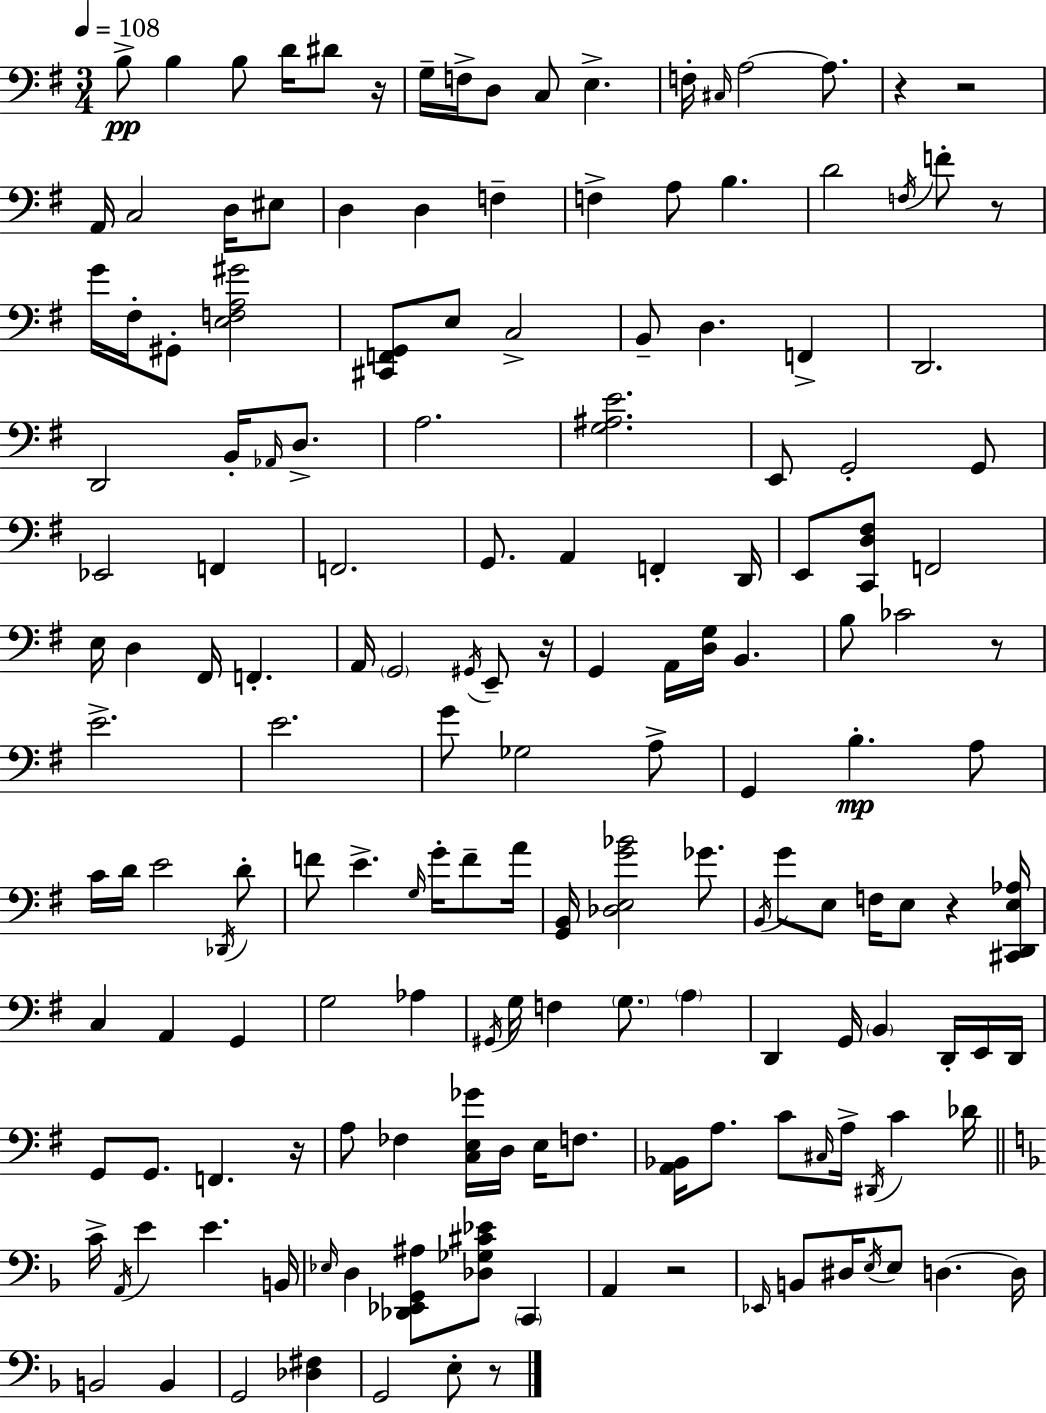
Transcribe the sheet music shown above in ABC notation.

X:1
T:
M:3/4
L:1/8
Q:1/4=108
K:G clef=bass
!pp!!accent!B, B,2 B, D/2 ^D z/2 | !tenuto!G,/2 !accent!=F,/2 D, C, !accent!E,3 | .=F,/2 {^C,/2} A,4- A,3/2 | z2 z4 |
A,,/2 C,4 D,/2 ^E, | D,2 D,2 !tenuto!=F,2 | !accent!=F,2 A, B,3 | D4 {/=F,/2} .=F z |
G/2 .F,/2 .^G,, [E,=F,A,^G]4 | [^C,,=F,,G,,] E, !accent!=C,4 | !tenuto!B,, D,3 !accent!=F,,2 | D,,6 |
D,,4 .B,,/2 {_A,,/2} !accent!D,3/2 | A,6 | [G,^A,E]6 | E,, .G,,4 G,, |
_E,,4 =F,,2 | =F,,6 | G,,3/2 A,,2 .=F,,2 D,,/2 | E,, [C,,D,F,] =F,,4 |
E,/2 D,2 F,,/2 .=F,,3 | A,,/2 G,,4 {/^G,,/2} !tenuto!E,, z/2 | G,,2 A,,/2 [D,G,]/2 B,,3 | B, _C4 z |
!accent!E6 | E6 | G _G,4 !accent!A, | G,,2 !mp!.B,3 A, |
C/2 D/2 E4 {/_D,,/2} .=D | =F !accent!E3 {G,/2} .G/2 !tenuto!=F A/2 | [G,,B,,]/2 [_D,E,G_B]4 _G3/2 | {/B,,/2} G E, =F,/2 E, z2 [^C,,D,,E,_A,]/2 |
C,2 A,,2 G,,2 | G,4 _A,2 | {/^G,,/2} =G,/2 =F,2 =G,3/2 A,2 | D,,2 G,,/2 B,,2 .D,,/2 E,,/2 D,,/2 |
G,, G,,3/2 =F,,3 z/2 | A, _F,2 [C,E,_G]/2 D,/2 E,/2 =F,3/2 | [A,,_B,,]/2 A,3/2 C {^C,/2} !accent!A,/2 {/^D,,/2} =C2 _D/2 ||
K:F clef=bass
!accent!C/2 {/A,,/2} E2 E3 =B,,/2 | {_E,/2} D,2 [_D,,_E,,G,,^A,] [_D,_G,^C_E] =C,,2 | A,,2 z4 | {_E,,/2} =B,, ^D,/2 {/=E,/2} =E, =D,3- =D,/2 |
=B,,4 =B,,2 | G,,4 [_D,^F,]2 | G,,4 .E, z |]